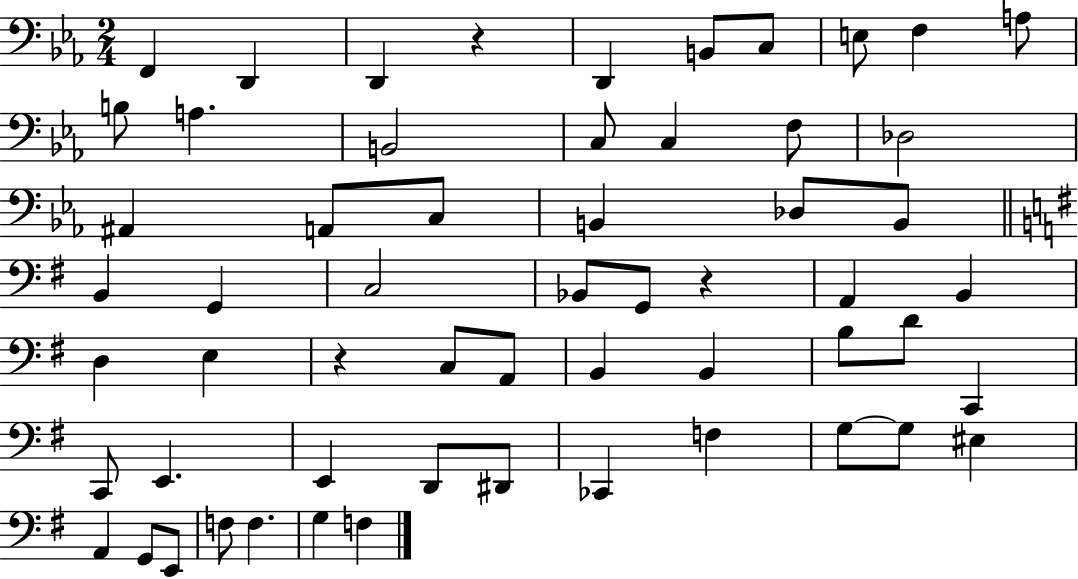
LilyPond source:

{
  \clef bass
  \numericTimeSignature
  \time 2/4
  \key ees \major
  f,4 d,4 | d,4 r4 | d,4 b,8 c8 | e8 f4 a8 | \break b8 a4. | b,2 | c8 c4 f8 | des2 | \break ais,4 a,8 c8 | b,4 des8 b,8 | \bar "||" \break \key g \major b,4 g,4 | c2 | bes,8 g,8 r4 | a,4 b,4 | \break d4 e4 | r4 c8 a,8 | b,4 b,4 | b8 d'8 c,4 | \break c,8 e,4. | e,4 d,8 dis,8 | ces,4 f4 | g8~ g8 eis4 | \break a,4 g,8 e,8 | f8 f4. | g4 f4 | \bar "|."
}